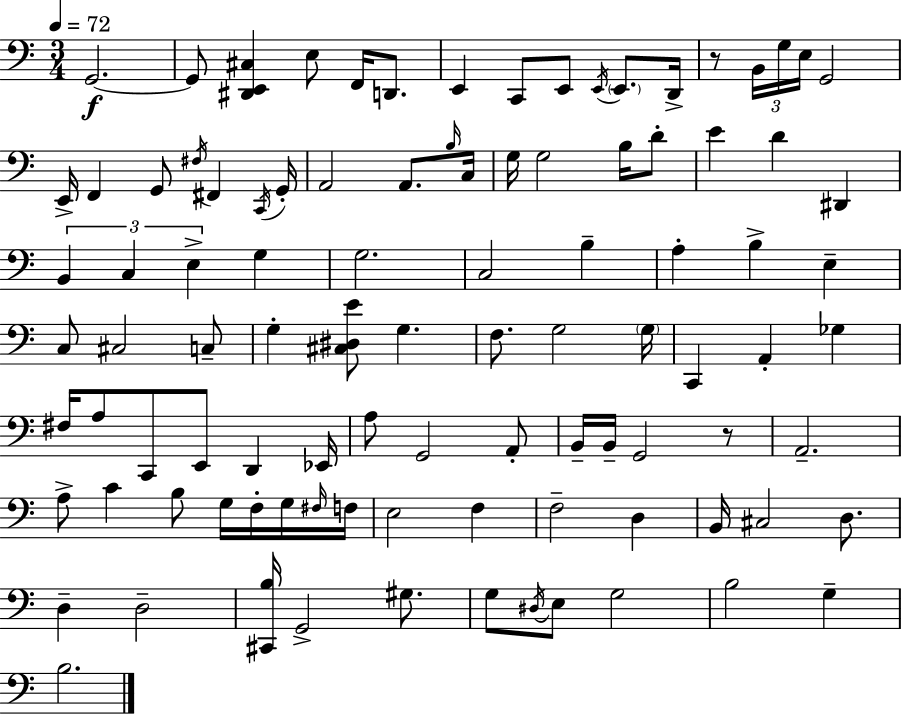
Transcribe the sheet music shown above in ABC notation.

X:1
T:
M:3/4
L:1/8
Q:1/4=72
K:C clef=bass
!f!G,,6- | G,, [^D,,E,,^C,]2 E, F,,/2 =D,,3/2 | E,,2 C,, E,, {/E,,/2} E,,3/2 !accent!D,,/2 | z (3B,,/2 G,/2 E,/2 G,,4 |
!accent!E,,/2 F,,2 G,, {/^F,/2} ^F,,2 {/C,,/2} .G,,/2 | A,,4 A,,3/2 {B,/2} C,/2 | G,/2 G,4 B,/2 .D | E2 D2 ^D,,2 |
(3B,,2 C,2 !accent!E,2 G,2 | G,6 | C,4 !tenuto!B,2 | .A,2 !accent!B,2 !tenuto!E,2 |
C, ^C,4 !tenuto!=C, | .G,2 [^C,^D,E] G,3 | F,3/2 G,4 G,/2 | C,,2 .A,,2 _G,2 |
^F,/2 A, C,, E,, D,,2 _E,,/2 | A, G,,4 .A,, | !tenuto!B,,/2 !tenuto!B,,/2 G,,4 z | !tenuto!A,,6 |
!accent!A, C2 B, G,/2 .F,/2 G,/2 {^F,/2} =F,/2 | E,4 F,2 | !tenuto!F,4 D,2 | B,,/2 ^C,4 D,3/2 |
!tenuto!D,2 !tenuto!D,4 | [^C,,B,]/2 !accent!G,,4 ^G,3/2 | G, {/^D,/2} E, G,4 | B,4 !tenuto!G,2 |
B,6 |]